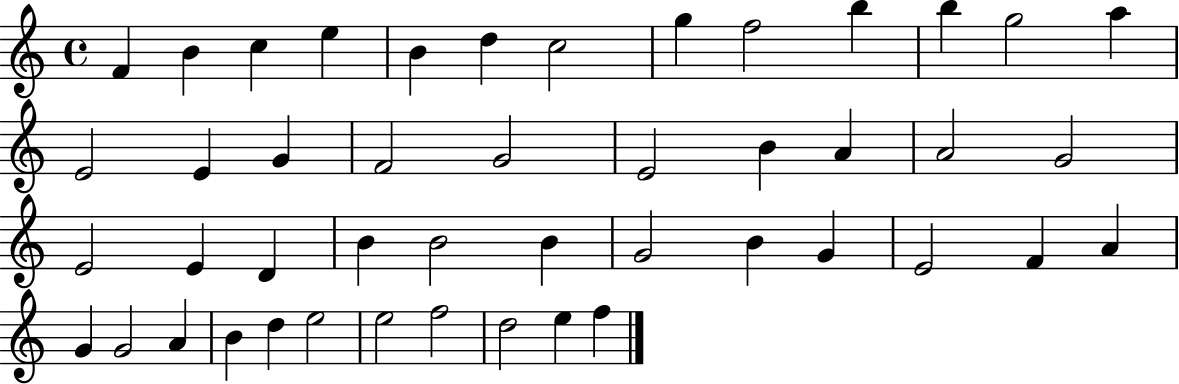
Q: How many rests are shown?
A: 0